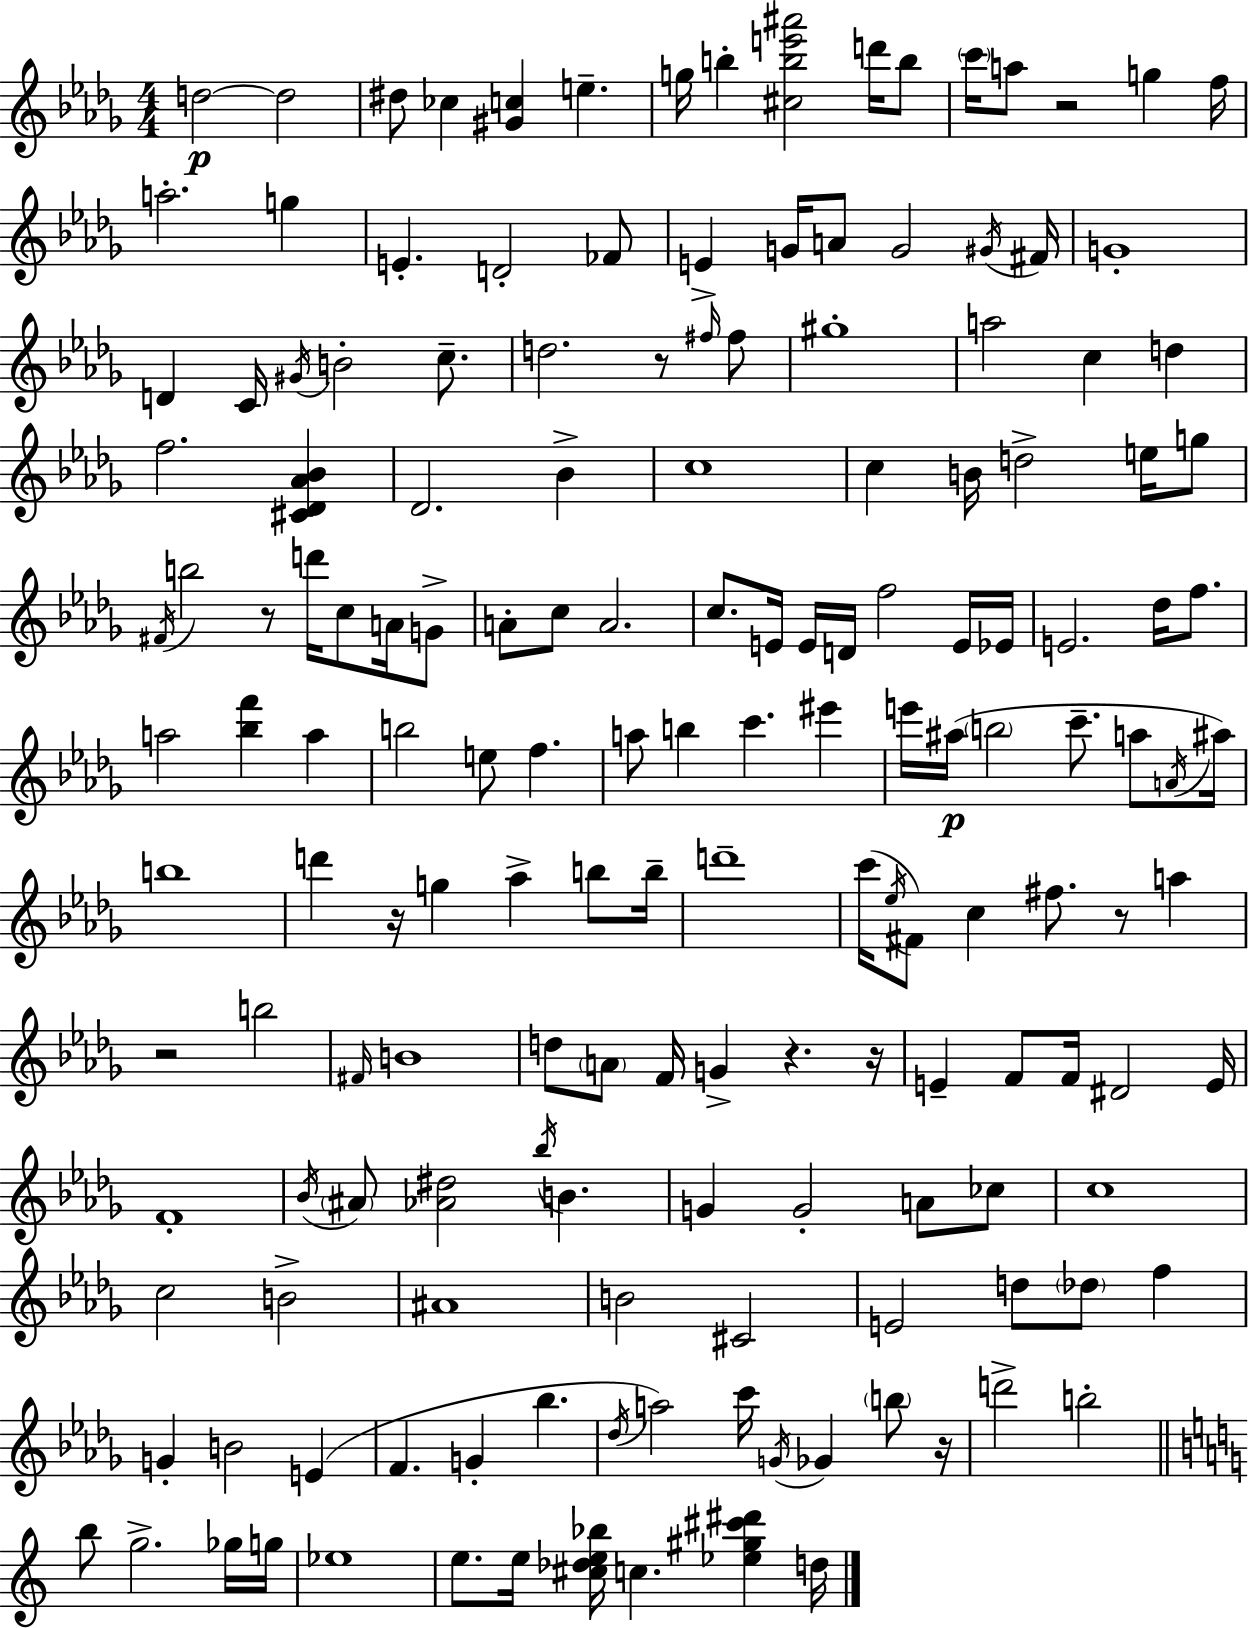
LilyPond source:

{
  \clef treble
  \numericTimeSignature
  \time 4/4
  \key bes \minor
  d''2~\p d''2 | dis''8 ces''4 <gis' c''>4 e''4.-- | g''16 b''4-. <cis'' b'' e''' ais'''>2 d'''16 b''8 | \parenthesize c'''16 a''8 r2 g''4 f''16 | \break a''2.-. g''4 | e'4.-. d'2-. fes'8 | e'4-> g'16 a'8 g'2 \acciaccatura { gis'16 } fis'16 | g'1-. | \break d'4 c'16 \acciaccatura { gis'16 } b'2-. c''8.-- | d''2. r8 \grace { fis''16 } fis''8 | gis''1-. | a''2 c''4 d''4 | \break f''2. <cis' des' aes' bes'>4 | des'2. bes'4-> | c''1 | c''4 b'16 d''2-> e''16 g''8 | \break \acciaccatura { fis'16 } b''2 r8 d'''16 c''8 a'16 g'8-> | a'8-. c''8 a'2. | c''8. e'16 e'16 d'16 f''2 e'16 ees'16 | e'2. des''16 f''8. | \break a''2 <bes'' f'''>4 a''4 | b''2 e''8 f''4. | a''8 b''4 c'''4. eis'''4 | e'''16 ais''16(\p \parenthesize b''2 c'''8.-- a''8 \acciaccatura { a'16 }) ais''16 | \break b''1 | d'''4 r16 g''4 aes''4-> b''8 b''16-- | d'''1-- | c'''16( \acciaccatura { ees''16 } fis'8) c''4 fis''8. r8 a''4 | \break r2 b''2 | \grace { fis'16 } b'1 | d''8 \parenthesize a'8 f'16 g'4-> r4. r16 | e'4-- f'8 f'16 dis'2 e'16 | \break f'1-. | \acciaccatura { bes'16 } \parenthesize ais'8 <aes' dis''>2 \acciaccatura { bes''16 } b'4. | g'4 g'2-. a'8 ces''8 | c''1 | \break c''2 b'2-> | ais'1 | b'2 cis'2 | e'2 d''8 \parenthesize des''8 f''4 | \break g'4-. b'2 e'4( | f'4. g'4-. bes''4. | \acciaccatura { des''16 } a''2) c'''16 \acciaccatura { g'16 } ges'4 \parenthesize b''8 r16 | d'''2-> b''2-. | \break \bar "||" \break \key a \minor b''8 g''2.-> ges''16 g''16 | ees''1 | e''8. e''16 <cis'' des'' e'' bes''>16 c''4. <ees'' gis'' cis''' dis'''>4 d''16 | \bar "|."
}